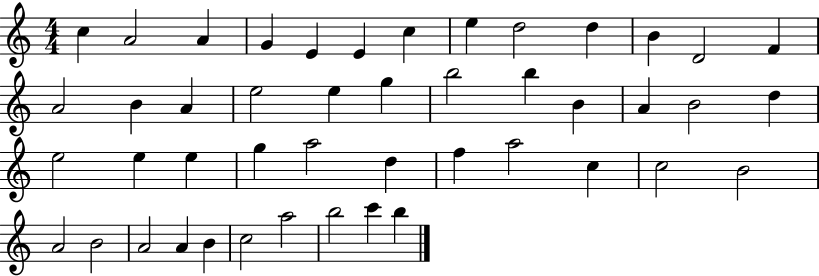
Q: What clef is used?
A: treble